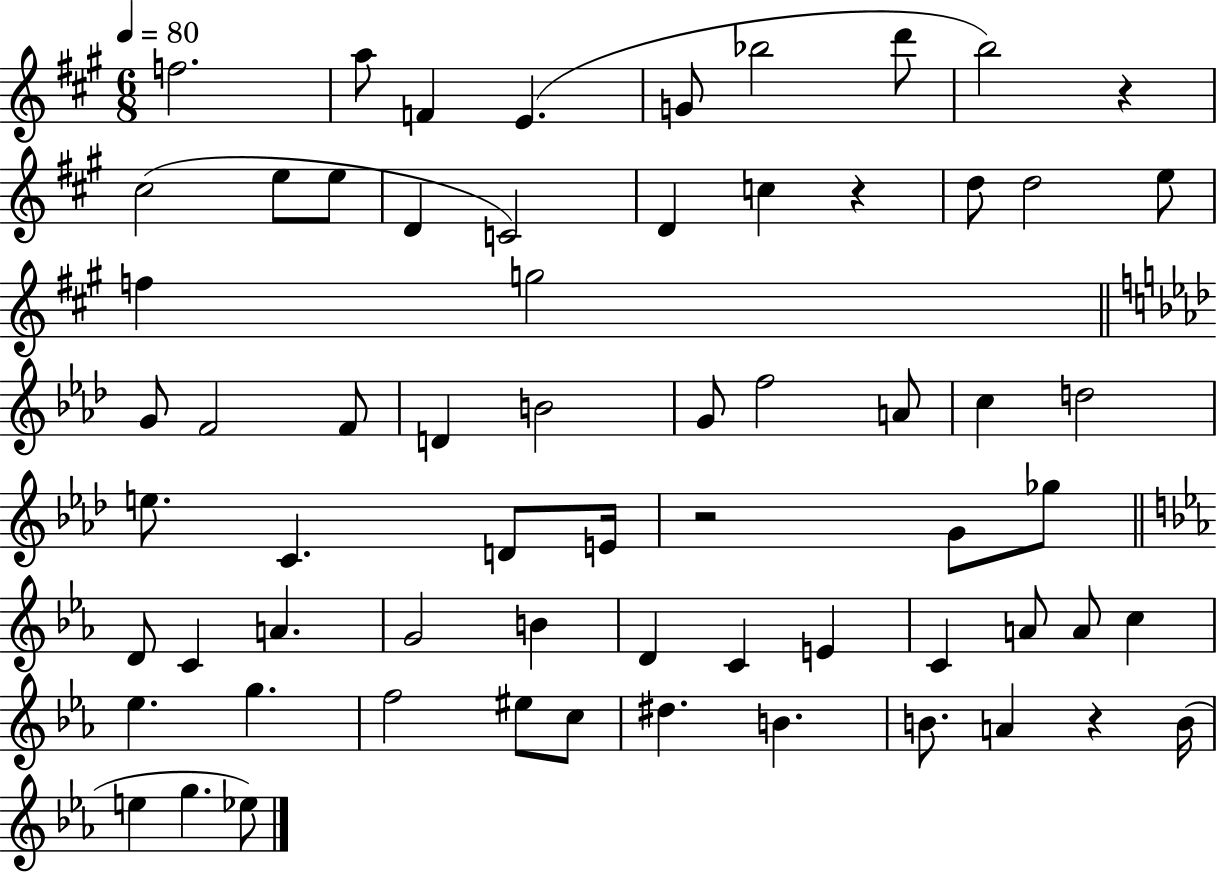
{
  \clef treble
  \numericTimeSignature
  \time 6/8
  \key a \major
  \tempo 4 = 80
  f''2. | a''8 f'4 e'4.( | g'8 bes''2 d'''8 | b''2) r4 | \break cis''2( e''8 e''8 | d'4 c'2) | d'4 c''4 r4 | d''8 d''2 e''8 | \break f''4 g''2 | \bar "||" \break \key aes \major g'8 f'2 f'8 | d'4 b'2 | g'8 f''2 a'8 | c''4 d''2 | \break e''8. c'4. d'8 e'16 | r2 g'8 ges''8 | \bar "||" \break \key ees \major d'8 c'4 a'4. | g'2 b'4 | d'4 c'4 e'4 | c'4 a'8 a'8 c''4 | \break ees''4. g''4. | f''2 eis''8 c''8 | dis''4. b'4. | b'8. a'4 r4 b'16( | \break e''4 g''4. ees''8) | \bar "|."
}